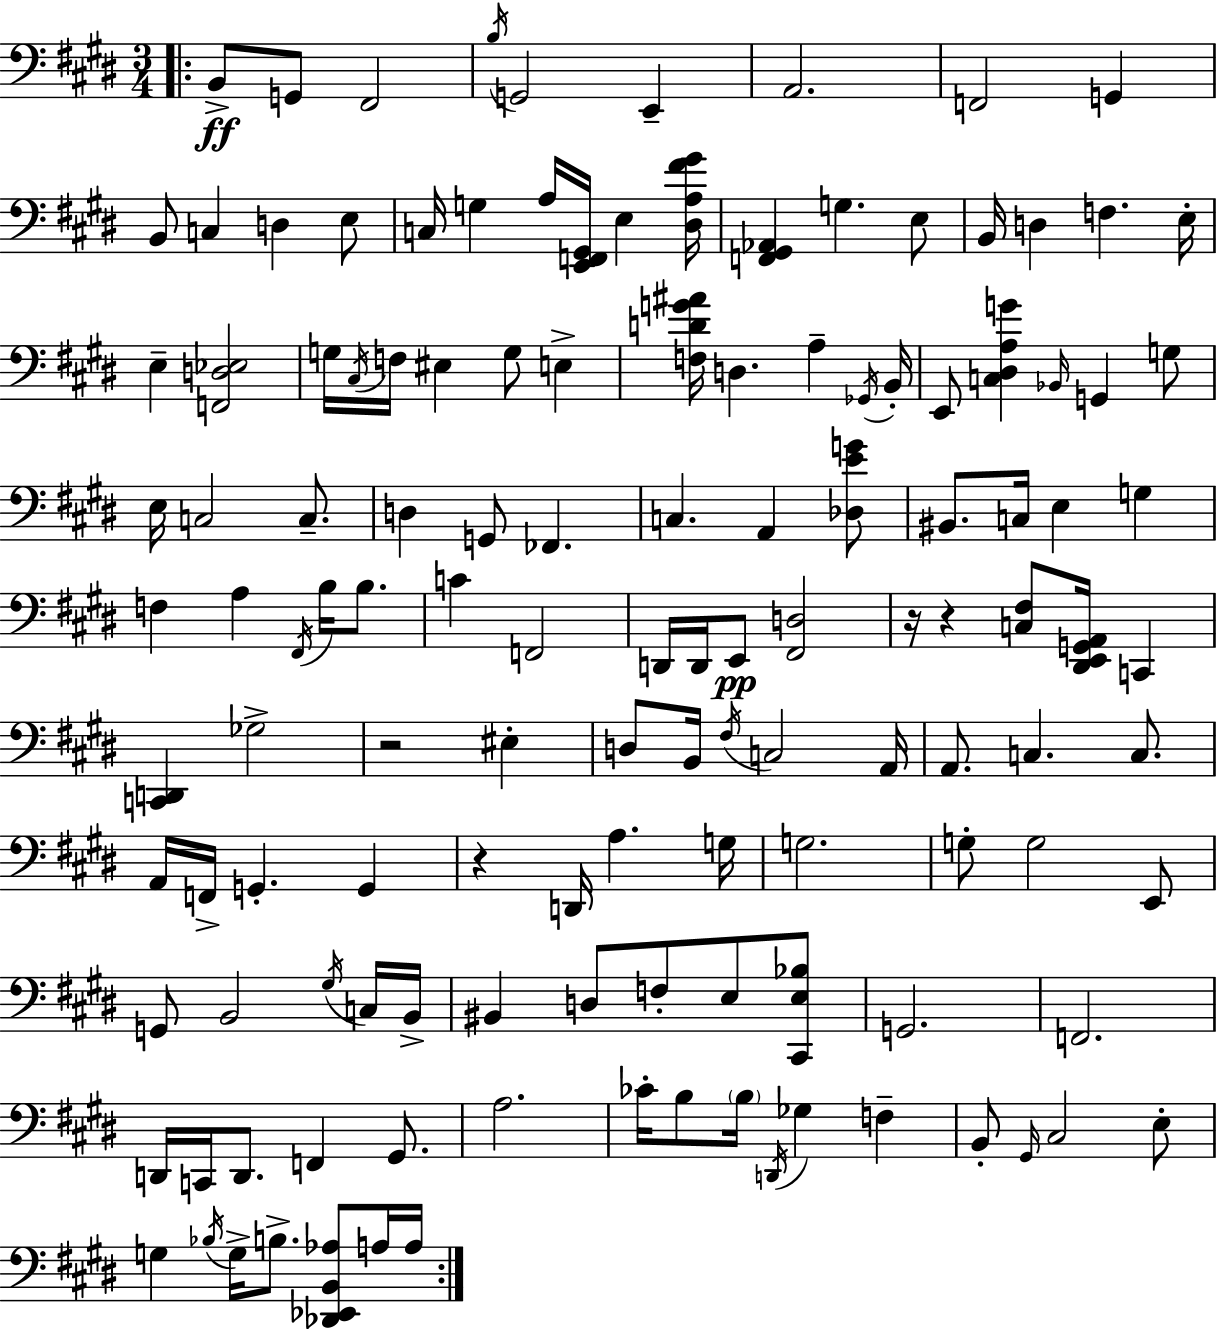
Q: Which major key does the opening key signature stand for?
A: E major